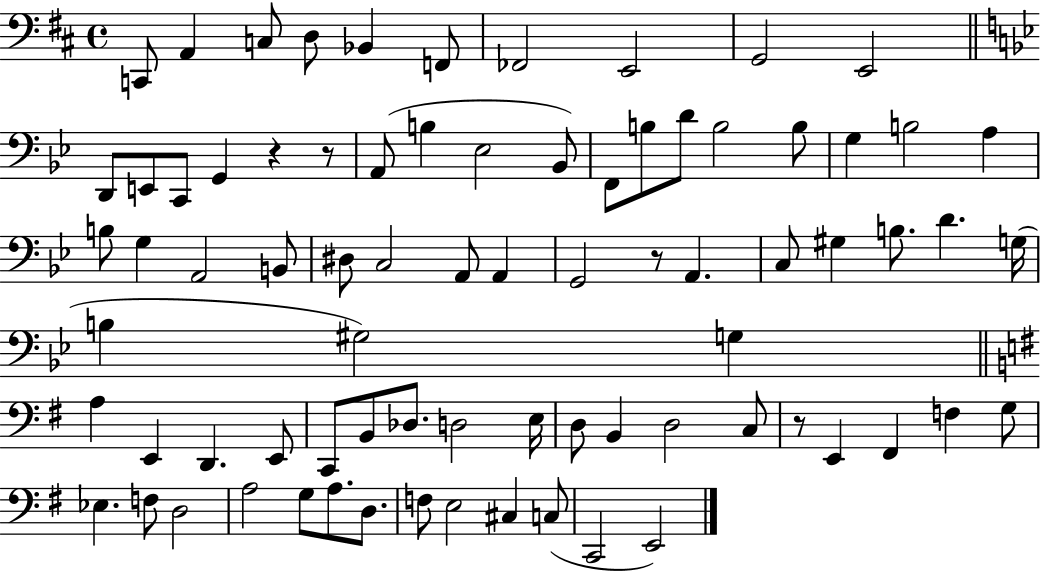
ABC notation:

X:1
T:
M:C
L:1/8
K:D clef=bass
=C,, A,,2 =C, D, _B,,2 =F,, | _F,,4 E,,4 | G,,4 E,,4 ||
K:Gm clef=bass
D,, =E,, C,, G,,2 z2 z | (A,, =B,2 E,4 _B,,) | F,, =B, D =B,4 =B, | G,2 =B,4 A,2 |
=B, G,2 A,,4 =B,, | ^D, C,4 A,, A,,2 | G,,4 z A,,3 | C, ^G,2 =B,3/2 D3 (=G,/2 |
=B,2 ^G,4) =G,2 ||
K:G clef=bass
A,2 E,,2 D,,3 E,, | C,, B,, _D,3/2 =D,4 E,/2 | D, B,,2 D,4 C, | z E,,2 F,,2 =F,2 G, |
_E,3 =F, D,4 | A,4 G, A,3/2 D,3/2 | =F, E,4 ^C,2 (=C, | C,,4 E,,4) |]